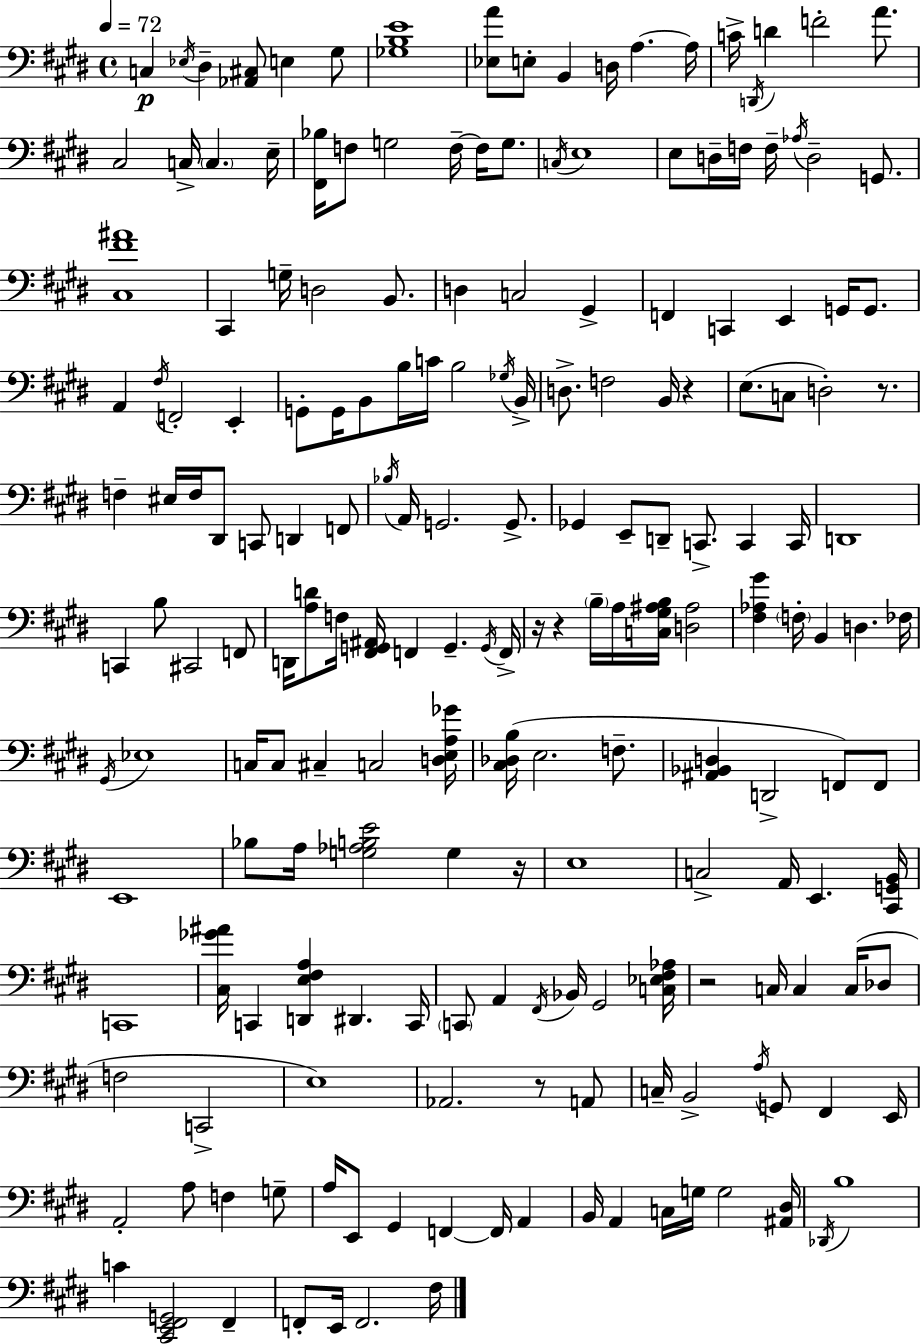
C3/q {Eb3/s} D#3/q [Ab2,C#3]/e E3/q G#3/e [Gb3,B3,E4]/w [Eb3,A4]/e E3/e B2/q D3/s A3/q. A3/s C4/s {D2/s} D4/q F4/h A4/e. C#3/h C3/s C3/q. E3/s [F#2,Bb3]/s F3/e G3/h F3/s F3/s G3/e. {C3/s} E3/w E3/e D3/s F3/s F3/s {Ab3/s} D3/h G2/e. [C#3,F#4,A#4]/w C#2/q G3/s D3/h B2/e. D3/q C3/h G#2/q F2/q C2/q E2/q G2/s G2/e. A2/q {F#3/s} F2/h E2/q G2/e G2/s B2/e B3/s C4/s B3/h {Gb3/s} B2/s D3/e. F3/h B2/s R/q E3/e. C3/e D3/h R/e. F3/q E#3/s F3/s D#2/e C2/e D2/q F2/e {Bb3/s} A2/s G2/h. G2/e. Gb2/q E2/e D2/e C2/e. C2/q C2/s D2/w C2/q B3/e C#2/h F2/e D2/s [A3,D4]/e F3/s [F#2,G2,A#2]/s F2/q G2/q. {G2/s} F2/s R/s R/q B3/s A3/s [C3,G#3,A#3,B3]/s [D3,A#3]/h [F#3,Ab3,G#4]/q F3/s B2/q D3/q. Fb3/s {G#2/s} Eb3/w C3/s C3/e C#3/q C3/h [D3,E3,A3,Gb4]/s [C#3,Db3,B3]/s E3/h. F3/e. [A#2,Bb2,D3]/q D2/h F2/e F2/e E2/w Bb3/e A3/s [G3,Ab3,B3,E4]/h G3/q R/s E3/w C3/h A2/s E2/q. [C#2,G2,B2]/s C2/w [C#3,Gb4,A#4]/s C2/q [D2,E3,F#3,A3]/q D#2/q. C2/s C2/e A2/q {F#2/s} Bb2/s G#2/h [C3,Eb3,F#3,Ab3]/s R/h C3/s C3/q C3/s Db3/e F3/h C2/h E3/w Ab2/h. R/e A2/e C3/s B2/h {A3/s} G2/e F#2/q E2/s A2/h A3/e F3/q G3/e A3/s E2/e G#2/q F2/q F2/s A2/q B2/s A2/q C3/s G3/s G3/h [A#2,D#3]/s {Db2/s} B3/w C4/q [C#2,E2,F#2,G2]/h F#2/q F2/e E2/s F2/h. F#3/s